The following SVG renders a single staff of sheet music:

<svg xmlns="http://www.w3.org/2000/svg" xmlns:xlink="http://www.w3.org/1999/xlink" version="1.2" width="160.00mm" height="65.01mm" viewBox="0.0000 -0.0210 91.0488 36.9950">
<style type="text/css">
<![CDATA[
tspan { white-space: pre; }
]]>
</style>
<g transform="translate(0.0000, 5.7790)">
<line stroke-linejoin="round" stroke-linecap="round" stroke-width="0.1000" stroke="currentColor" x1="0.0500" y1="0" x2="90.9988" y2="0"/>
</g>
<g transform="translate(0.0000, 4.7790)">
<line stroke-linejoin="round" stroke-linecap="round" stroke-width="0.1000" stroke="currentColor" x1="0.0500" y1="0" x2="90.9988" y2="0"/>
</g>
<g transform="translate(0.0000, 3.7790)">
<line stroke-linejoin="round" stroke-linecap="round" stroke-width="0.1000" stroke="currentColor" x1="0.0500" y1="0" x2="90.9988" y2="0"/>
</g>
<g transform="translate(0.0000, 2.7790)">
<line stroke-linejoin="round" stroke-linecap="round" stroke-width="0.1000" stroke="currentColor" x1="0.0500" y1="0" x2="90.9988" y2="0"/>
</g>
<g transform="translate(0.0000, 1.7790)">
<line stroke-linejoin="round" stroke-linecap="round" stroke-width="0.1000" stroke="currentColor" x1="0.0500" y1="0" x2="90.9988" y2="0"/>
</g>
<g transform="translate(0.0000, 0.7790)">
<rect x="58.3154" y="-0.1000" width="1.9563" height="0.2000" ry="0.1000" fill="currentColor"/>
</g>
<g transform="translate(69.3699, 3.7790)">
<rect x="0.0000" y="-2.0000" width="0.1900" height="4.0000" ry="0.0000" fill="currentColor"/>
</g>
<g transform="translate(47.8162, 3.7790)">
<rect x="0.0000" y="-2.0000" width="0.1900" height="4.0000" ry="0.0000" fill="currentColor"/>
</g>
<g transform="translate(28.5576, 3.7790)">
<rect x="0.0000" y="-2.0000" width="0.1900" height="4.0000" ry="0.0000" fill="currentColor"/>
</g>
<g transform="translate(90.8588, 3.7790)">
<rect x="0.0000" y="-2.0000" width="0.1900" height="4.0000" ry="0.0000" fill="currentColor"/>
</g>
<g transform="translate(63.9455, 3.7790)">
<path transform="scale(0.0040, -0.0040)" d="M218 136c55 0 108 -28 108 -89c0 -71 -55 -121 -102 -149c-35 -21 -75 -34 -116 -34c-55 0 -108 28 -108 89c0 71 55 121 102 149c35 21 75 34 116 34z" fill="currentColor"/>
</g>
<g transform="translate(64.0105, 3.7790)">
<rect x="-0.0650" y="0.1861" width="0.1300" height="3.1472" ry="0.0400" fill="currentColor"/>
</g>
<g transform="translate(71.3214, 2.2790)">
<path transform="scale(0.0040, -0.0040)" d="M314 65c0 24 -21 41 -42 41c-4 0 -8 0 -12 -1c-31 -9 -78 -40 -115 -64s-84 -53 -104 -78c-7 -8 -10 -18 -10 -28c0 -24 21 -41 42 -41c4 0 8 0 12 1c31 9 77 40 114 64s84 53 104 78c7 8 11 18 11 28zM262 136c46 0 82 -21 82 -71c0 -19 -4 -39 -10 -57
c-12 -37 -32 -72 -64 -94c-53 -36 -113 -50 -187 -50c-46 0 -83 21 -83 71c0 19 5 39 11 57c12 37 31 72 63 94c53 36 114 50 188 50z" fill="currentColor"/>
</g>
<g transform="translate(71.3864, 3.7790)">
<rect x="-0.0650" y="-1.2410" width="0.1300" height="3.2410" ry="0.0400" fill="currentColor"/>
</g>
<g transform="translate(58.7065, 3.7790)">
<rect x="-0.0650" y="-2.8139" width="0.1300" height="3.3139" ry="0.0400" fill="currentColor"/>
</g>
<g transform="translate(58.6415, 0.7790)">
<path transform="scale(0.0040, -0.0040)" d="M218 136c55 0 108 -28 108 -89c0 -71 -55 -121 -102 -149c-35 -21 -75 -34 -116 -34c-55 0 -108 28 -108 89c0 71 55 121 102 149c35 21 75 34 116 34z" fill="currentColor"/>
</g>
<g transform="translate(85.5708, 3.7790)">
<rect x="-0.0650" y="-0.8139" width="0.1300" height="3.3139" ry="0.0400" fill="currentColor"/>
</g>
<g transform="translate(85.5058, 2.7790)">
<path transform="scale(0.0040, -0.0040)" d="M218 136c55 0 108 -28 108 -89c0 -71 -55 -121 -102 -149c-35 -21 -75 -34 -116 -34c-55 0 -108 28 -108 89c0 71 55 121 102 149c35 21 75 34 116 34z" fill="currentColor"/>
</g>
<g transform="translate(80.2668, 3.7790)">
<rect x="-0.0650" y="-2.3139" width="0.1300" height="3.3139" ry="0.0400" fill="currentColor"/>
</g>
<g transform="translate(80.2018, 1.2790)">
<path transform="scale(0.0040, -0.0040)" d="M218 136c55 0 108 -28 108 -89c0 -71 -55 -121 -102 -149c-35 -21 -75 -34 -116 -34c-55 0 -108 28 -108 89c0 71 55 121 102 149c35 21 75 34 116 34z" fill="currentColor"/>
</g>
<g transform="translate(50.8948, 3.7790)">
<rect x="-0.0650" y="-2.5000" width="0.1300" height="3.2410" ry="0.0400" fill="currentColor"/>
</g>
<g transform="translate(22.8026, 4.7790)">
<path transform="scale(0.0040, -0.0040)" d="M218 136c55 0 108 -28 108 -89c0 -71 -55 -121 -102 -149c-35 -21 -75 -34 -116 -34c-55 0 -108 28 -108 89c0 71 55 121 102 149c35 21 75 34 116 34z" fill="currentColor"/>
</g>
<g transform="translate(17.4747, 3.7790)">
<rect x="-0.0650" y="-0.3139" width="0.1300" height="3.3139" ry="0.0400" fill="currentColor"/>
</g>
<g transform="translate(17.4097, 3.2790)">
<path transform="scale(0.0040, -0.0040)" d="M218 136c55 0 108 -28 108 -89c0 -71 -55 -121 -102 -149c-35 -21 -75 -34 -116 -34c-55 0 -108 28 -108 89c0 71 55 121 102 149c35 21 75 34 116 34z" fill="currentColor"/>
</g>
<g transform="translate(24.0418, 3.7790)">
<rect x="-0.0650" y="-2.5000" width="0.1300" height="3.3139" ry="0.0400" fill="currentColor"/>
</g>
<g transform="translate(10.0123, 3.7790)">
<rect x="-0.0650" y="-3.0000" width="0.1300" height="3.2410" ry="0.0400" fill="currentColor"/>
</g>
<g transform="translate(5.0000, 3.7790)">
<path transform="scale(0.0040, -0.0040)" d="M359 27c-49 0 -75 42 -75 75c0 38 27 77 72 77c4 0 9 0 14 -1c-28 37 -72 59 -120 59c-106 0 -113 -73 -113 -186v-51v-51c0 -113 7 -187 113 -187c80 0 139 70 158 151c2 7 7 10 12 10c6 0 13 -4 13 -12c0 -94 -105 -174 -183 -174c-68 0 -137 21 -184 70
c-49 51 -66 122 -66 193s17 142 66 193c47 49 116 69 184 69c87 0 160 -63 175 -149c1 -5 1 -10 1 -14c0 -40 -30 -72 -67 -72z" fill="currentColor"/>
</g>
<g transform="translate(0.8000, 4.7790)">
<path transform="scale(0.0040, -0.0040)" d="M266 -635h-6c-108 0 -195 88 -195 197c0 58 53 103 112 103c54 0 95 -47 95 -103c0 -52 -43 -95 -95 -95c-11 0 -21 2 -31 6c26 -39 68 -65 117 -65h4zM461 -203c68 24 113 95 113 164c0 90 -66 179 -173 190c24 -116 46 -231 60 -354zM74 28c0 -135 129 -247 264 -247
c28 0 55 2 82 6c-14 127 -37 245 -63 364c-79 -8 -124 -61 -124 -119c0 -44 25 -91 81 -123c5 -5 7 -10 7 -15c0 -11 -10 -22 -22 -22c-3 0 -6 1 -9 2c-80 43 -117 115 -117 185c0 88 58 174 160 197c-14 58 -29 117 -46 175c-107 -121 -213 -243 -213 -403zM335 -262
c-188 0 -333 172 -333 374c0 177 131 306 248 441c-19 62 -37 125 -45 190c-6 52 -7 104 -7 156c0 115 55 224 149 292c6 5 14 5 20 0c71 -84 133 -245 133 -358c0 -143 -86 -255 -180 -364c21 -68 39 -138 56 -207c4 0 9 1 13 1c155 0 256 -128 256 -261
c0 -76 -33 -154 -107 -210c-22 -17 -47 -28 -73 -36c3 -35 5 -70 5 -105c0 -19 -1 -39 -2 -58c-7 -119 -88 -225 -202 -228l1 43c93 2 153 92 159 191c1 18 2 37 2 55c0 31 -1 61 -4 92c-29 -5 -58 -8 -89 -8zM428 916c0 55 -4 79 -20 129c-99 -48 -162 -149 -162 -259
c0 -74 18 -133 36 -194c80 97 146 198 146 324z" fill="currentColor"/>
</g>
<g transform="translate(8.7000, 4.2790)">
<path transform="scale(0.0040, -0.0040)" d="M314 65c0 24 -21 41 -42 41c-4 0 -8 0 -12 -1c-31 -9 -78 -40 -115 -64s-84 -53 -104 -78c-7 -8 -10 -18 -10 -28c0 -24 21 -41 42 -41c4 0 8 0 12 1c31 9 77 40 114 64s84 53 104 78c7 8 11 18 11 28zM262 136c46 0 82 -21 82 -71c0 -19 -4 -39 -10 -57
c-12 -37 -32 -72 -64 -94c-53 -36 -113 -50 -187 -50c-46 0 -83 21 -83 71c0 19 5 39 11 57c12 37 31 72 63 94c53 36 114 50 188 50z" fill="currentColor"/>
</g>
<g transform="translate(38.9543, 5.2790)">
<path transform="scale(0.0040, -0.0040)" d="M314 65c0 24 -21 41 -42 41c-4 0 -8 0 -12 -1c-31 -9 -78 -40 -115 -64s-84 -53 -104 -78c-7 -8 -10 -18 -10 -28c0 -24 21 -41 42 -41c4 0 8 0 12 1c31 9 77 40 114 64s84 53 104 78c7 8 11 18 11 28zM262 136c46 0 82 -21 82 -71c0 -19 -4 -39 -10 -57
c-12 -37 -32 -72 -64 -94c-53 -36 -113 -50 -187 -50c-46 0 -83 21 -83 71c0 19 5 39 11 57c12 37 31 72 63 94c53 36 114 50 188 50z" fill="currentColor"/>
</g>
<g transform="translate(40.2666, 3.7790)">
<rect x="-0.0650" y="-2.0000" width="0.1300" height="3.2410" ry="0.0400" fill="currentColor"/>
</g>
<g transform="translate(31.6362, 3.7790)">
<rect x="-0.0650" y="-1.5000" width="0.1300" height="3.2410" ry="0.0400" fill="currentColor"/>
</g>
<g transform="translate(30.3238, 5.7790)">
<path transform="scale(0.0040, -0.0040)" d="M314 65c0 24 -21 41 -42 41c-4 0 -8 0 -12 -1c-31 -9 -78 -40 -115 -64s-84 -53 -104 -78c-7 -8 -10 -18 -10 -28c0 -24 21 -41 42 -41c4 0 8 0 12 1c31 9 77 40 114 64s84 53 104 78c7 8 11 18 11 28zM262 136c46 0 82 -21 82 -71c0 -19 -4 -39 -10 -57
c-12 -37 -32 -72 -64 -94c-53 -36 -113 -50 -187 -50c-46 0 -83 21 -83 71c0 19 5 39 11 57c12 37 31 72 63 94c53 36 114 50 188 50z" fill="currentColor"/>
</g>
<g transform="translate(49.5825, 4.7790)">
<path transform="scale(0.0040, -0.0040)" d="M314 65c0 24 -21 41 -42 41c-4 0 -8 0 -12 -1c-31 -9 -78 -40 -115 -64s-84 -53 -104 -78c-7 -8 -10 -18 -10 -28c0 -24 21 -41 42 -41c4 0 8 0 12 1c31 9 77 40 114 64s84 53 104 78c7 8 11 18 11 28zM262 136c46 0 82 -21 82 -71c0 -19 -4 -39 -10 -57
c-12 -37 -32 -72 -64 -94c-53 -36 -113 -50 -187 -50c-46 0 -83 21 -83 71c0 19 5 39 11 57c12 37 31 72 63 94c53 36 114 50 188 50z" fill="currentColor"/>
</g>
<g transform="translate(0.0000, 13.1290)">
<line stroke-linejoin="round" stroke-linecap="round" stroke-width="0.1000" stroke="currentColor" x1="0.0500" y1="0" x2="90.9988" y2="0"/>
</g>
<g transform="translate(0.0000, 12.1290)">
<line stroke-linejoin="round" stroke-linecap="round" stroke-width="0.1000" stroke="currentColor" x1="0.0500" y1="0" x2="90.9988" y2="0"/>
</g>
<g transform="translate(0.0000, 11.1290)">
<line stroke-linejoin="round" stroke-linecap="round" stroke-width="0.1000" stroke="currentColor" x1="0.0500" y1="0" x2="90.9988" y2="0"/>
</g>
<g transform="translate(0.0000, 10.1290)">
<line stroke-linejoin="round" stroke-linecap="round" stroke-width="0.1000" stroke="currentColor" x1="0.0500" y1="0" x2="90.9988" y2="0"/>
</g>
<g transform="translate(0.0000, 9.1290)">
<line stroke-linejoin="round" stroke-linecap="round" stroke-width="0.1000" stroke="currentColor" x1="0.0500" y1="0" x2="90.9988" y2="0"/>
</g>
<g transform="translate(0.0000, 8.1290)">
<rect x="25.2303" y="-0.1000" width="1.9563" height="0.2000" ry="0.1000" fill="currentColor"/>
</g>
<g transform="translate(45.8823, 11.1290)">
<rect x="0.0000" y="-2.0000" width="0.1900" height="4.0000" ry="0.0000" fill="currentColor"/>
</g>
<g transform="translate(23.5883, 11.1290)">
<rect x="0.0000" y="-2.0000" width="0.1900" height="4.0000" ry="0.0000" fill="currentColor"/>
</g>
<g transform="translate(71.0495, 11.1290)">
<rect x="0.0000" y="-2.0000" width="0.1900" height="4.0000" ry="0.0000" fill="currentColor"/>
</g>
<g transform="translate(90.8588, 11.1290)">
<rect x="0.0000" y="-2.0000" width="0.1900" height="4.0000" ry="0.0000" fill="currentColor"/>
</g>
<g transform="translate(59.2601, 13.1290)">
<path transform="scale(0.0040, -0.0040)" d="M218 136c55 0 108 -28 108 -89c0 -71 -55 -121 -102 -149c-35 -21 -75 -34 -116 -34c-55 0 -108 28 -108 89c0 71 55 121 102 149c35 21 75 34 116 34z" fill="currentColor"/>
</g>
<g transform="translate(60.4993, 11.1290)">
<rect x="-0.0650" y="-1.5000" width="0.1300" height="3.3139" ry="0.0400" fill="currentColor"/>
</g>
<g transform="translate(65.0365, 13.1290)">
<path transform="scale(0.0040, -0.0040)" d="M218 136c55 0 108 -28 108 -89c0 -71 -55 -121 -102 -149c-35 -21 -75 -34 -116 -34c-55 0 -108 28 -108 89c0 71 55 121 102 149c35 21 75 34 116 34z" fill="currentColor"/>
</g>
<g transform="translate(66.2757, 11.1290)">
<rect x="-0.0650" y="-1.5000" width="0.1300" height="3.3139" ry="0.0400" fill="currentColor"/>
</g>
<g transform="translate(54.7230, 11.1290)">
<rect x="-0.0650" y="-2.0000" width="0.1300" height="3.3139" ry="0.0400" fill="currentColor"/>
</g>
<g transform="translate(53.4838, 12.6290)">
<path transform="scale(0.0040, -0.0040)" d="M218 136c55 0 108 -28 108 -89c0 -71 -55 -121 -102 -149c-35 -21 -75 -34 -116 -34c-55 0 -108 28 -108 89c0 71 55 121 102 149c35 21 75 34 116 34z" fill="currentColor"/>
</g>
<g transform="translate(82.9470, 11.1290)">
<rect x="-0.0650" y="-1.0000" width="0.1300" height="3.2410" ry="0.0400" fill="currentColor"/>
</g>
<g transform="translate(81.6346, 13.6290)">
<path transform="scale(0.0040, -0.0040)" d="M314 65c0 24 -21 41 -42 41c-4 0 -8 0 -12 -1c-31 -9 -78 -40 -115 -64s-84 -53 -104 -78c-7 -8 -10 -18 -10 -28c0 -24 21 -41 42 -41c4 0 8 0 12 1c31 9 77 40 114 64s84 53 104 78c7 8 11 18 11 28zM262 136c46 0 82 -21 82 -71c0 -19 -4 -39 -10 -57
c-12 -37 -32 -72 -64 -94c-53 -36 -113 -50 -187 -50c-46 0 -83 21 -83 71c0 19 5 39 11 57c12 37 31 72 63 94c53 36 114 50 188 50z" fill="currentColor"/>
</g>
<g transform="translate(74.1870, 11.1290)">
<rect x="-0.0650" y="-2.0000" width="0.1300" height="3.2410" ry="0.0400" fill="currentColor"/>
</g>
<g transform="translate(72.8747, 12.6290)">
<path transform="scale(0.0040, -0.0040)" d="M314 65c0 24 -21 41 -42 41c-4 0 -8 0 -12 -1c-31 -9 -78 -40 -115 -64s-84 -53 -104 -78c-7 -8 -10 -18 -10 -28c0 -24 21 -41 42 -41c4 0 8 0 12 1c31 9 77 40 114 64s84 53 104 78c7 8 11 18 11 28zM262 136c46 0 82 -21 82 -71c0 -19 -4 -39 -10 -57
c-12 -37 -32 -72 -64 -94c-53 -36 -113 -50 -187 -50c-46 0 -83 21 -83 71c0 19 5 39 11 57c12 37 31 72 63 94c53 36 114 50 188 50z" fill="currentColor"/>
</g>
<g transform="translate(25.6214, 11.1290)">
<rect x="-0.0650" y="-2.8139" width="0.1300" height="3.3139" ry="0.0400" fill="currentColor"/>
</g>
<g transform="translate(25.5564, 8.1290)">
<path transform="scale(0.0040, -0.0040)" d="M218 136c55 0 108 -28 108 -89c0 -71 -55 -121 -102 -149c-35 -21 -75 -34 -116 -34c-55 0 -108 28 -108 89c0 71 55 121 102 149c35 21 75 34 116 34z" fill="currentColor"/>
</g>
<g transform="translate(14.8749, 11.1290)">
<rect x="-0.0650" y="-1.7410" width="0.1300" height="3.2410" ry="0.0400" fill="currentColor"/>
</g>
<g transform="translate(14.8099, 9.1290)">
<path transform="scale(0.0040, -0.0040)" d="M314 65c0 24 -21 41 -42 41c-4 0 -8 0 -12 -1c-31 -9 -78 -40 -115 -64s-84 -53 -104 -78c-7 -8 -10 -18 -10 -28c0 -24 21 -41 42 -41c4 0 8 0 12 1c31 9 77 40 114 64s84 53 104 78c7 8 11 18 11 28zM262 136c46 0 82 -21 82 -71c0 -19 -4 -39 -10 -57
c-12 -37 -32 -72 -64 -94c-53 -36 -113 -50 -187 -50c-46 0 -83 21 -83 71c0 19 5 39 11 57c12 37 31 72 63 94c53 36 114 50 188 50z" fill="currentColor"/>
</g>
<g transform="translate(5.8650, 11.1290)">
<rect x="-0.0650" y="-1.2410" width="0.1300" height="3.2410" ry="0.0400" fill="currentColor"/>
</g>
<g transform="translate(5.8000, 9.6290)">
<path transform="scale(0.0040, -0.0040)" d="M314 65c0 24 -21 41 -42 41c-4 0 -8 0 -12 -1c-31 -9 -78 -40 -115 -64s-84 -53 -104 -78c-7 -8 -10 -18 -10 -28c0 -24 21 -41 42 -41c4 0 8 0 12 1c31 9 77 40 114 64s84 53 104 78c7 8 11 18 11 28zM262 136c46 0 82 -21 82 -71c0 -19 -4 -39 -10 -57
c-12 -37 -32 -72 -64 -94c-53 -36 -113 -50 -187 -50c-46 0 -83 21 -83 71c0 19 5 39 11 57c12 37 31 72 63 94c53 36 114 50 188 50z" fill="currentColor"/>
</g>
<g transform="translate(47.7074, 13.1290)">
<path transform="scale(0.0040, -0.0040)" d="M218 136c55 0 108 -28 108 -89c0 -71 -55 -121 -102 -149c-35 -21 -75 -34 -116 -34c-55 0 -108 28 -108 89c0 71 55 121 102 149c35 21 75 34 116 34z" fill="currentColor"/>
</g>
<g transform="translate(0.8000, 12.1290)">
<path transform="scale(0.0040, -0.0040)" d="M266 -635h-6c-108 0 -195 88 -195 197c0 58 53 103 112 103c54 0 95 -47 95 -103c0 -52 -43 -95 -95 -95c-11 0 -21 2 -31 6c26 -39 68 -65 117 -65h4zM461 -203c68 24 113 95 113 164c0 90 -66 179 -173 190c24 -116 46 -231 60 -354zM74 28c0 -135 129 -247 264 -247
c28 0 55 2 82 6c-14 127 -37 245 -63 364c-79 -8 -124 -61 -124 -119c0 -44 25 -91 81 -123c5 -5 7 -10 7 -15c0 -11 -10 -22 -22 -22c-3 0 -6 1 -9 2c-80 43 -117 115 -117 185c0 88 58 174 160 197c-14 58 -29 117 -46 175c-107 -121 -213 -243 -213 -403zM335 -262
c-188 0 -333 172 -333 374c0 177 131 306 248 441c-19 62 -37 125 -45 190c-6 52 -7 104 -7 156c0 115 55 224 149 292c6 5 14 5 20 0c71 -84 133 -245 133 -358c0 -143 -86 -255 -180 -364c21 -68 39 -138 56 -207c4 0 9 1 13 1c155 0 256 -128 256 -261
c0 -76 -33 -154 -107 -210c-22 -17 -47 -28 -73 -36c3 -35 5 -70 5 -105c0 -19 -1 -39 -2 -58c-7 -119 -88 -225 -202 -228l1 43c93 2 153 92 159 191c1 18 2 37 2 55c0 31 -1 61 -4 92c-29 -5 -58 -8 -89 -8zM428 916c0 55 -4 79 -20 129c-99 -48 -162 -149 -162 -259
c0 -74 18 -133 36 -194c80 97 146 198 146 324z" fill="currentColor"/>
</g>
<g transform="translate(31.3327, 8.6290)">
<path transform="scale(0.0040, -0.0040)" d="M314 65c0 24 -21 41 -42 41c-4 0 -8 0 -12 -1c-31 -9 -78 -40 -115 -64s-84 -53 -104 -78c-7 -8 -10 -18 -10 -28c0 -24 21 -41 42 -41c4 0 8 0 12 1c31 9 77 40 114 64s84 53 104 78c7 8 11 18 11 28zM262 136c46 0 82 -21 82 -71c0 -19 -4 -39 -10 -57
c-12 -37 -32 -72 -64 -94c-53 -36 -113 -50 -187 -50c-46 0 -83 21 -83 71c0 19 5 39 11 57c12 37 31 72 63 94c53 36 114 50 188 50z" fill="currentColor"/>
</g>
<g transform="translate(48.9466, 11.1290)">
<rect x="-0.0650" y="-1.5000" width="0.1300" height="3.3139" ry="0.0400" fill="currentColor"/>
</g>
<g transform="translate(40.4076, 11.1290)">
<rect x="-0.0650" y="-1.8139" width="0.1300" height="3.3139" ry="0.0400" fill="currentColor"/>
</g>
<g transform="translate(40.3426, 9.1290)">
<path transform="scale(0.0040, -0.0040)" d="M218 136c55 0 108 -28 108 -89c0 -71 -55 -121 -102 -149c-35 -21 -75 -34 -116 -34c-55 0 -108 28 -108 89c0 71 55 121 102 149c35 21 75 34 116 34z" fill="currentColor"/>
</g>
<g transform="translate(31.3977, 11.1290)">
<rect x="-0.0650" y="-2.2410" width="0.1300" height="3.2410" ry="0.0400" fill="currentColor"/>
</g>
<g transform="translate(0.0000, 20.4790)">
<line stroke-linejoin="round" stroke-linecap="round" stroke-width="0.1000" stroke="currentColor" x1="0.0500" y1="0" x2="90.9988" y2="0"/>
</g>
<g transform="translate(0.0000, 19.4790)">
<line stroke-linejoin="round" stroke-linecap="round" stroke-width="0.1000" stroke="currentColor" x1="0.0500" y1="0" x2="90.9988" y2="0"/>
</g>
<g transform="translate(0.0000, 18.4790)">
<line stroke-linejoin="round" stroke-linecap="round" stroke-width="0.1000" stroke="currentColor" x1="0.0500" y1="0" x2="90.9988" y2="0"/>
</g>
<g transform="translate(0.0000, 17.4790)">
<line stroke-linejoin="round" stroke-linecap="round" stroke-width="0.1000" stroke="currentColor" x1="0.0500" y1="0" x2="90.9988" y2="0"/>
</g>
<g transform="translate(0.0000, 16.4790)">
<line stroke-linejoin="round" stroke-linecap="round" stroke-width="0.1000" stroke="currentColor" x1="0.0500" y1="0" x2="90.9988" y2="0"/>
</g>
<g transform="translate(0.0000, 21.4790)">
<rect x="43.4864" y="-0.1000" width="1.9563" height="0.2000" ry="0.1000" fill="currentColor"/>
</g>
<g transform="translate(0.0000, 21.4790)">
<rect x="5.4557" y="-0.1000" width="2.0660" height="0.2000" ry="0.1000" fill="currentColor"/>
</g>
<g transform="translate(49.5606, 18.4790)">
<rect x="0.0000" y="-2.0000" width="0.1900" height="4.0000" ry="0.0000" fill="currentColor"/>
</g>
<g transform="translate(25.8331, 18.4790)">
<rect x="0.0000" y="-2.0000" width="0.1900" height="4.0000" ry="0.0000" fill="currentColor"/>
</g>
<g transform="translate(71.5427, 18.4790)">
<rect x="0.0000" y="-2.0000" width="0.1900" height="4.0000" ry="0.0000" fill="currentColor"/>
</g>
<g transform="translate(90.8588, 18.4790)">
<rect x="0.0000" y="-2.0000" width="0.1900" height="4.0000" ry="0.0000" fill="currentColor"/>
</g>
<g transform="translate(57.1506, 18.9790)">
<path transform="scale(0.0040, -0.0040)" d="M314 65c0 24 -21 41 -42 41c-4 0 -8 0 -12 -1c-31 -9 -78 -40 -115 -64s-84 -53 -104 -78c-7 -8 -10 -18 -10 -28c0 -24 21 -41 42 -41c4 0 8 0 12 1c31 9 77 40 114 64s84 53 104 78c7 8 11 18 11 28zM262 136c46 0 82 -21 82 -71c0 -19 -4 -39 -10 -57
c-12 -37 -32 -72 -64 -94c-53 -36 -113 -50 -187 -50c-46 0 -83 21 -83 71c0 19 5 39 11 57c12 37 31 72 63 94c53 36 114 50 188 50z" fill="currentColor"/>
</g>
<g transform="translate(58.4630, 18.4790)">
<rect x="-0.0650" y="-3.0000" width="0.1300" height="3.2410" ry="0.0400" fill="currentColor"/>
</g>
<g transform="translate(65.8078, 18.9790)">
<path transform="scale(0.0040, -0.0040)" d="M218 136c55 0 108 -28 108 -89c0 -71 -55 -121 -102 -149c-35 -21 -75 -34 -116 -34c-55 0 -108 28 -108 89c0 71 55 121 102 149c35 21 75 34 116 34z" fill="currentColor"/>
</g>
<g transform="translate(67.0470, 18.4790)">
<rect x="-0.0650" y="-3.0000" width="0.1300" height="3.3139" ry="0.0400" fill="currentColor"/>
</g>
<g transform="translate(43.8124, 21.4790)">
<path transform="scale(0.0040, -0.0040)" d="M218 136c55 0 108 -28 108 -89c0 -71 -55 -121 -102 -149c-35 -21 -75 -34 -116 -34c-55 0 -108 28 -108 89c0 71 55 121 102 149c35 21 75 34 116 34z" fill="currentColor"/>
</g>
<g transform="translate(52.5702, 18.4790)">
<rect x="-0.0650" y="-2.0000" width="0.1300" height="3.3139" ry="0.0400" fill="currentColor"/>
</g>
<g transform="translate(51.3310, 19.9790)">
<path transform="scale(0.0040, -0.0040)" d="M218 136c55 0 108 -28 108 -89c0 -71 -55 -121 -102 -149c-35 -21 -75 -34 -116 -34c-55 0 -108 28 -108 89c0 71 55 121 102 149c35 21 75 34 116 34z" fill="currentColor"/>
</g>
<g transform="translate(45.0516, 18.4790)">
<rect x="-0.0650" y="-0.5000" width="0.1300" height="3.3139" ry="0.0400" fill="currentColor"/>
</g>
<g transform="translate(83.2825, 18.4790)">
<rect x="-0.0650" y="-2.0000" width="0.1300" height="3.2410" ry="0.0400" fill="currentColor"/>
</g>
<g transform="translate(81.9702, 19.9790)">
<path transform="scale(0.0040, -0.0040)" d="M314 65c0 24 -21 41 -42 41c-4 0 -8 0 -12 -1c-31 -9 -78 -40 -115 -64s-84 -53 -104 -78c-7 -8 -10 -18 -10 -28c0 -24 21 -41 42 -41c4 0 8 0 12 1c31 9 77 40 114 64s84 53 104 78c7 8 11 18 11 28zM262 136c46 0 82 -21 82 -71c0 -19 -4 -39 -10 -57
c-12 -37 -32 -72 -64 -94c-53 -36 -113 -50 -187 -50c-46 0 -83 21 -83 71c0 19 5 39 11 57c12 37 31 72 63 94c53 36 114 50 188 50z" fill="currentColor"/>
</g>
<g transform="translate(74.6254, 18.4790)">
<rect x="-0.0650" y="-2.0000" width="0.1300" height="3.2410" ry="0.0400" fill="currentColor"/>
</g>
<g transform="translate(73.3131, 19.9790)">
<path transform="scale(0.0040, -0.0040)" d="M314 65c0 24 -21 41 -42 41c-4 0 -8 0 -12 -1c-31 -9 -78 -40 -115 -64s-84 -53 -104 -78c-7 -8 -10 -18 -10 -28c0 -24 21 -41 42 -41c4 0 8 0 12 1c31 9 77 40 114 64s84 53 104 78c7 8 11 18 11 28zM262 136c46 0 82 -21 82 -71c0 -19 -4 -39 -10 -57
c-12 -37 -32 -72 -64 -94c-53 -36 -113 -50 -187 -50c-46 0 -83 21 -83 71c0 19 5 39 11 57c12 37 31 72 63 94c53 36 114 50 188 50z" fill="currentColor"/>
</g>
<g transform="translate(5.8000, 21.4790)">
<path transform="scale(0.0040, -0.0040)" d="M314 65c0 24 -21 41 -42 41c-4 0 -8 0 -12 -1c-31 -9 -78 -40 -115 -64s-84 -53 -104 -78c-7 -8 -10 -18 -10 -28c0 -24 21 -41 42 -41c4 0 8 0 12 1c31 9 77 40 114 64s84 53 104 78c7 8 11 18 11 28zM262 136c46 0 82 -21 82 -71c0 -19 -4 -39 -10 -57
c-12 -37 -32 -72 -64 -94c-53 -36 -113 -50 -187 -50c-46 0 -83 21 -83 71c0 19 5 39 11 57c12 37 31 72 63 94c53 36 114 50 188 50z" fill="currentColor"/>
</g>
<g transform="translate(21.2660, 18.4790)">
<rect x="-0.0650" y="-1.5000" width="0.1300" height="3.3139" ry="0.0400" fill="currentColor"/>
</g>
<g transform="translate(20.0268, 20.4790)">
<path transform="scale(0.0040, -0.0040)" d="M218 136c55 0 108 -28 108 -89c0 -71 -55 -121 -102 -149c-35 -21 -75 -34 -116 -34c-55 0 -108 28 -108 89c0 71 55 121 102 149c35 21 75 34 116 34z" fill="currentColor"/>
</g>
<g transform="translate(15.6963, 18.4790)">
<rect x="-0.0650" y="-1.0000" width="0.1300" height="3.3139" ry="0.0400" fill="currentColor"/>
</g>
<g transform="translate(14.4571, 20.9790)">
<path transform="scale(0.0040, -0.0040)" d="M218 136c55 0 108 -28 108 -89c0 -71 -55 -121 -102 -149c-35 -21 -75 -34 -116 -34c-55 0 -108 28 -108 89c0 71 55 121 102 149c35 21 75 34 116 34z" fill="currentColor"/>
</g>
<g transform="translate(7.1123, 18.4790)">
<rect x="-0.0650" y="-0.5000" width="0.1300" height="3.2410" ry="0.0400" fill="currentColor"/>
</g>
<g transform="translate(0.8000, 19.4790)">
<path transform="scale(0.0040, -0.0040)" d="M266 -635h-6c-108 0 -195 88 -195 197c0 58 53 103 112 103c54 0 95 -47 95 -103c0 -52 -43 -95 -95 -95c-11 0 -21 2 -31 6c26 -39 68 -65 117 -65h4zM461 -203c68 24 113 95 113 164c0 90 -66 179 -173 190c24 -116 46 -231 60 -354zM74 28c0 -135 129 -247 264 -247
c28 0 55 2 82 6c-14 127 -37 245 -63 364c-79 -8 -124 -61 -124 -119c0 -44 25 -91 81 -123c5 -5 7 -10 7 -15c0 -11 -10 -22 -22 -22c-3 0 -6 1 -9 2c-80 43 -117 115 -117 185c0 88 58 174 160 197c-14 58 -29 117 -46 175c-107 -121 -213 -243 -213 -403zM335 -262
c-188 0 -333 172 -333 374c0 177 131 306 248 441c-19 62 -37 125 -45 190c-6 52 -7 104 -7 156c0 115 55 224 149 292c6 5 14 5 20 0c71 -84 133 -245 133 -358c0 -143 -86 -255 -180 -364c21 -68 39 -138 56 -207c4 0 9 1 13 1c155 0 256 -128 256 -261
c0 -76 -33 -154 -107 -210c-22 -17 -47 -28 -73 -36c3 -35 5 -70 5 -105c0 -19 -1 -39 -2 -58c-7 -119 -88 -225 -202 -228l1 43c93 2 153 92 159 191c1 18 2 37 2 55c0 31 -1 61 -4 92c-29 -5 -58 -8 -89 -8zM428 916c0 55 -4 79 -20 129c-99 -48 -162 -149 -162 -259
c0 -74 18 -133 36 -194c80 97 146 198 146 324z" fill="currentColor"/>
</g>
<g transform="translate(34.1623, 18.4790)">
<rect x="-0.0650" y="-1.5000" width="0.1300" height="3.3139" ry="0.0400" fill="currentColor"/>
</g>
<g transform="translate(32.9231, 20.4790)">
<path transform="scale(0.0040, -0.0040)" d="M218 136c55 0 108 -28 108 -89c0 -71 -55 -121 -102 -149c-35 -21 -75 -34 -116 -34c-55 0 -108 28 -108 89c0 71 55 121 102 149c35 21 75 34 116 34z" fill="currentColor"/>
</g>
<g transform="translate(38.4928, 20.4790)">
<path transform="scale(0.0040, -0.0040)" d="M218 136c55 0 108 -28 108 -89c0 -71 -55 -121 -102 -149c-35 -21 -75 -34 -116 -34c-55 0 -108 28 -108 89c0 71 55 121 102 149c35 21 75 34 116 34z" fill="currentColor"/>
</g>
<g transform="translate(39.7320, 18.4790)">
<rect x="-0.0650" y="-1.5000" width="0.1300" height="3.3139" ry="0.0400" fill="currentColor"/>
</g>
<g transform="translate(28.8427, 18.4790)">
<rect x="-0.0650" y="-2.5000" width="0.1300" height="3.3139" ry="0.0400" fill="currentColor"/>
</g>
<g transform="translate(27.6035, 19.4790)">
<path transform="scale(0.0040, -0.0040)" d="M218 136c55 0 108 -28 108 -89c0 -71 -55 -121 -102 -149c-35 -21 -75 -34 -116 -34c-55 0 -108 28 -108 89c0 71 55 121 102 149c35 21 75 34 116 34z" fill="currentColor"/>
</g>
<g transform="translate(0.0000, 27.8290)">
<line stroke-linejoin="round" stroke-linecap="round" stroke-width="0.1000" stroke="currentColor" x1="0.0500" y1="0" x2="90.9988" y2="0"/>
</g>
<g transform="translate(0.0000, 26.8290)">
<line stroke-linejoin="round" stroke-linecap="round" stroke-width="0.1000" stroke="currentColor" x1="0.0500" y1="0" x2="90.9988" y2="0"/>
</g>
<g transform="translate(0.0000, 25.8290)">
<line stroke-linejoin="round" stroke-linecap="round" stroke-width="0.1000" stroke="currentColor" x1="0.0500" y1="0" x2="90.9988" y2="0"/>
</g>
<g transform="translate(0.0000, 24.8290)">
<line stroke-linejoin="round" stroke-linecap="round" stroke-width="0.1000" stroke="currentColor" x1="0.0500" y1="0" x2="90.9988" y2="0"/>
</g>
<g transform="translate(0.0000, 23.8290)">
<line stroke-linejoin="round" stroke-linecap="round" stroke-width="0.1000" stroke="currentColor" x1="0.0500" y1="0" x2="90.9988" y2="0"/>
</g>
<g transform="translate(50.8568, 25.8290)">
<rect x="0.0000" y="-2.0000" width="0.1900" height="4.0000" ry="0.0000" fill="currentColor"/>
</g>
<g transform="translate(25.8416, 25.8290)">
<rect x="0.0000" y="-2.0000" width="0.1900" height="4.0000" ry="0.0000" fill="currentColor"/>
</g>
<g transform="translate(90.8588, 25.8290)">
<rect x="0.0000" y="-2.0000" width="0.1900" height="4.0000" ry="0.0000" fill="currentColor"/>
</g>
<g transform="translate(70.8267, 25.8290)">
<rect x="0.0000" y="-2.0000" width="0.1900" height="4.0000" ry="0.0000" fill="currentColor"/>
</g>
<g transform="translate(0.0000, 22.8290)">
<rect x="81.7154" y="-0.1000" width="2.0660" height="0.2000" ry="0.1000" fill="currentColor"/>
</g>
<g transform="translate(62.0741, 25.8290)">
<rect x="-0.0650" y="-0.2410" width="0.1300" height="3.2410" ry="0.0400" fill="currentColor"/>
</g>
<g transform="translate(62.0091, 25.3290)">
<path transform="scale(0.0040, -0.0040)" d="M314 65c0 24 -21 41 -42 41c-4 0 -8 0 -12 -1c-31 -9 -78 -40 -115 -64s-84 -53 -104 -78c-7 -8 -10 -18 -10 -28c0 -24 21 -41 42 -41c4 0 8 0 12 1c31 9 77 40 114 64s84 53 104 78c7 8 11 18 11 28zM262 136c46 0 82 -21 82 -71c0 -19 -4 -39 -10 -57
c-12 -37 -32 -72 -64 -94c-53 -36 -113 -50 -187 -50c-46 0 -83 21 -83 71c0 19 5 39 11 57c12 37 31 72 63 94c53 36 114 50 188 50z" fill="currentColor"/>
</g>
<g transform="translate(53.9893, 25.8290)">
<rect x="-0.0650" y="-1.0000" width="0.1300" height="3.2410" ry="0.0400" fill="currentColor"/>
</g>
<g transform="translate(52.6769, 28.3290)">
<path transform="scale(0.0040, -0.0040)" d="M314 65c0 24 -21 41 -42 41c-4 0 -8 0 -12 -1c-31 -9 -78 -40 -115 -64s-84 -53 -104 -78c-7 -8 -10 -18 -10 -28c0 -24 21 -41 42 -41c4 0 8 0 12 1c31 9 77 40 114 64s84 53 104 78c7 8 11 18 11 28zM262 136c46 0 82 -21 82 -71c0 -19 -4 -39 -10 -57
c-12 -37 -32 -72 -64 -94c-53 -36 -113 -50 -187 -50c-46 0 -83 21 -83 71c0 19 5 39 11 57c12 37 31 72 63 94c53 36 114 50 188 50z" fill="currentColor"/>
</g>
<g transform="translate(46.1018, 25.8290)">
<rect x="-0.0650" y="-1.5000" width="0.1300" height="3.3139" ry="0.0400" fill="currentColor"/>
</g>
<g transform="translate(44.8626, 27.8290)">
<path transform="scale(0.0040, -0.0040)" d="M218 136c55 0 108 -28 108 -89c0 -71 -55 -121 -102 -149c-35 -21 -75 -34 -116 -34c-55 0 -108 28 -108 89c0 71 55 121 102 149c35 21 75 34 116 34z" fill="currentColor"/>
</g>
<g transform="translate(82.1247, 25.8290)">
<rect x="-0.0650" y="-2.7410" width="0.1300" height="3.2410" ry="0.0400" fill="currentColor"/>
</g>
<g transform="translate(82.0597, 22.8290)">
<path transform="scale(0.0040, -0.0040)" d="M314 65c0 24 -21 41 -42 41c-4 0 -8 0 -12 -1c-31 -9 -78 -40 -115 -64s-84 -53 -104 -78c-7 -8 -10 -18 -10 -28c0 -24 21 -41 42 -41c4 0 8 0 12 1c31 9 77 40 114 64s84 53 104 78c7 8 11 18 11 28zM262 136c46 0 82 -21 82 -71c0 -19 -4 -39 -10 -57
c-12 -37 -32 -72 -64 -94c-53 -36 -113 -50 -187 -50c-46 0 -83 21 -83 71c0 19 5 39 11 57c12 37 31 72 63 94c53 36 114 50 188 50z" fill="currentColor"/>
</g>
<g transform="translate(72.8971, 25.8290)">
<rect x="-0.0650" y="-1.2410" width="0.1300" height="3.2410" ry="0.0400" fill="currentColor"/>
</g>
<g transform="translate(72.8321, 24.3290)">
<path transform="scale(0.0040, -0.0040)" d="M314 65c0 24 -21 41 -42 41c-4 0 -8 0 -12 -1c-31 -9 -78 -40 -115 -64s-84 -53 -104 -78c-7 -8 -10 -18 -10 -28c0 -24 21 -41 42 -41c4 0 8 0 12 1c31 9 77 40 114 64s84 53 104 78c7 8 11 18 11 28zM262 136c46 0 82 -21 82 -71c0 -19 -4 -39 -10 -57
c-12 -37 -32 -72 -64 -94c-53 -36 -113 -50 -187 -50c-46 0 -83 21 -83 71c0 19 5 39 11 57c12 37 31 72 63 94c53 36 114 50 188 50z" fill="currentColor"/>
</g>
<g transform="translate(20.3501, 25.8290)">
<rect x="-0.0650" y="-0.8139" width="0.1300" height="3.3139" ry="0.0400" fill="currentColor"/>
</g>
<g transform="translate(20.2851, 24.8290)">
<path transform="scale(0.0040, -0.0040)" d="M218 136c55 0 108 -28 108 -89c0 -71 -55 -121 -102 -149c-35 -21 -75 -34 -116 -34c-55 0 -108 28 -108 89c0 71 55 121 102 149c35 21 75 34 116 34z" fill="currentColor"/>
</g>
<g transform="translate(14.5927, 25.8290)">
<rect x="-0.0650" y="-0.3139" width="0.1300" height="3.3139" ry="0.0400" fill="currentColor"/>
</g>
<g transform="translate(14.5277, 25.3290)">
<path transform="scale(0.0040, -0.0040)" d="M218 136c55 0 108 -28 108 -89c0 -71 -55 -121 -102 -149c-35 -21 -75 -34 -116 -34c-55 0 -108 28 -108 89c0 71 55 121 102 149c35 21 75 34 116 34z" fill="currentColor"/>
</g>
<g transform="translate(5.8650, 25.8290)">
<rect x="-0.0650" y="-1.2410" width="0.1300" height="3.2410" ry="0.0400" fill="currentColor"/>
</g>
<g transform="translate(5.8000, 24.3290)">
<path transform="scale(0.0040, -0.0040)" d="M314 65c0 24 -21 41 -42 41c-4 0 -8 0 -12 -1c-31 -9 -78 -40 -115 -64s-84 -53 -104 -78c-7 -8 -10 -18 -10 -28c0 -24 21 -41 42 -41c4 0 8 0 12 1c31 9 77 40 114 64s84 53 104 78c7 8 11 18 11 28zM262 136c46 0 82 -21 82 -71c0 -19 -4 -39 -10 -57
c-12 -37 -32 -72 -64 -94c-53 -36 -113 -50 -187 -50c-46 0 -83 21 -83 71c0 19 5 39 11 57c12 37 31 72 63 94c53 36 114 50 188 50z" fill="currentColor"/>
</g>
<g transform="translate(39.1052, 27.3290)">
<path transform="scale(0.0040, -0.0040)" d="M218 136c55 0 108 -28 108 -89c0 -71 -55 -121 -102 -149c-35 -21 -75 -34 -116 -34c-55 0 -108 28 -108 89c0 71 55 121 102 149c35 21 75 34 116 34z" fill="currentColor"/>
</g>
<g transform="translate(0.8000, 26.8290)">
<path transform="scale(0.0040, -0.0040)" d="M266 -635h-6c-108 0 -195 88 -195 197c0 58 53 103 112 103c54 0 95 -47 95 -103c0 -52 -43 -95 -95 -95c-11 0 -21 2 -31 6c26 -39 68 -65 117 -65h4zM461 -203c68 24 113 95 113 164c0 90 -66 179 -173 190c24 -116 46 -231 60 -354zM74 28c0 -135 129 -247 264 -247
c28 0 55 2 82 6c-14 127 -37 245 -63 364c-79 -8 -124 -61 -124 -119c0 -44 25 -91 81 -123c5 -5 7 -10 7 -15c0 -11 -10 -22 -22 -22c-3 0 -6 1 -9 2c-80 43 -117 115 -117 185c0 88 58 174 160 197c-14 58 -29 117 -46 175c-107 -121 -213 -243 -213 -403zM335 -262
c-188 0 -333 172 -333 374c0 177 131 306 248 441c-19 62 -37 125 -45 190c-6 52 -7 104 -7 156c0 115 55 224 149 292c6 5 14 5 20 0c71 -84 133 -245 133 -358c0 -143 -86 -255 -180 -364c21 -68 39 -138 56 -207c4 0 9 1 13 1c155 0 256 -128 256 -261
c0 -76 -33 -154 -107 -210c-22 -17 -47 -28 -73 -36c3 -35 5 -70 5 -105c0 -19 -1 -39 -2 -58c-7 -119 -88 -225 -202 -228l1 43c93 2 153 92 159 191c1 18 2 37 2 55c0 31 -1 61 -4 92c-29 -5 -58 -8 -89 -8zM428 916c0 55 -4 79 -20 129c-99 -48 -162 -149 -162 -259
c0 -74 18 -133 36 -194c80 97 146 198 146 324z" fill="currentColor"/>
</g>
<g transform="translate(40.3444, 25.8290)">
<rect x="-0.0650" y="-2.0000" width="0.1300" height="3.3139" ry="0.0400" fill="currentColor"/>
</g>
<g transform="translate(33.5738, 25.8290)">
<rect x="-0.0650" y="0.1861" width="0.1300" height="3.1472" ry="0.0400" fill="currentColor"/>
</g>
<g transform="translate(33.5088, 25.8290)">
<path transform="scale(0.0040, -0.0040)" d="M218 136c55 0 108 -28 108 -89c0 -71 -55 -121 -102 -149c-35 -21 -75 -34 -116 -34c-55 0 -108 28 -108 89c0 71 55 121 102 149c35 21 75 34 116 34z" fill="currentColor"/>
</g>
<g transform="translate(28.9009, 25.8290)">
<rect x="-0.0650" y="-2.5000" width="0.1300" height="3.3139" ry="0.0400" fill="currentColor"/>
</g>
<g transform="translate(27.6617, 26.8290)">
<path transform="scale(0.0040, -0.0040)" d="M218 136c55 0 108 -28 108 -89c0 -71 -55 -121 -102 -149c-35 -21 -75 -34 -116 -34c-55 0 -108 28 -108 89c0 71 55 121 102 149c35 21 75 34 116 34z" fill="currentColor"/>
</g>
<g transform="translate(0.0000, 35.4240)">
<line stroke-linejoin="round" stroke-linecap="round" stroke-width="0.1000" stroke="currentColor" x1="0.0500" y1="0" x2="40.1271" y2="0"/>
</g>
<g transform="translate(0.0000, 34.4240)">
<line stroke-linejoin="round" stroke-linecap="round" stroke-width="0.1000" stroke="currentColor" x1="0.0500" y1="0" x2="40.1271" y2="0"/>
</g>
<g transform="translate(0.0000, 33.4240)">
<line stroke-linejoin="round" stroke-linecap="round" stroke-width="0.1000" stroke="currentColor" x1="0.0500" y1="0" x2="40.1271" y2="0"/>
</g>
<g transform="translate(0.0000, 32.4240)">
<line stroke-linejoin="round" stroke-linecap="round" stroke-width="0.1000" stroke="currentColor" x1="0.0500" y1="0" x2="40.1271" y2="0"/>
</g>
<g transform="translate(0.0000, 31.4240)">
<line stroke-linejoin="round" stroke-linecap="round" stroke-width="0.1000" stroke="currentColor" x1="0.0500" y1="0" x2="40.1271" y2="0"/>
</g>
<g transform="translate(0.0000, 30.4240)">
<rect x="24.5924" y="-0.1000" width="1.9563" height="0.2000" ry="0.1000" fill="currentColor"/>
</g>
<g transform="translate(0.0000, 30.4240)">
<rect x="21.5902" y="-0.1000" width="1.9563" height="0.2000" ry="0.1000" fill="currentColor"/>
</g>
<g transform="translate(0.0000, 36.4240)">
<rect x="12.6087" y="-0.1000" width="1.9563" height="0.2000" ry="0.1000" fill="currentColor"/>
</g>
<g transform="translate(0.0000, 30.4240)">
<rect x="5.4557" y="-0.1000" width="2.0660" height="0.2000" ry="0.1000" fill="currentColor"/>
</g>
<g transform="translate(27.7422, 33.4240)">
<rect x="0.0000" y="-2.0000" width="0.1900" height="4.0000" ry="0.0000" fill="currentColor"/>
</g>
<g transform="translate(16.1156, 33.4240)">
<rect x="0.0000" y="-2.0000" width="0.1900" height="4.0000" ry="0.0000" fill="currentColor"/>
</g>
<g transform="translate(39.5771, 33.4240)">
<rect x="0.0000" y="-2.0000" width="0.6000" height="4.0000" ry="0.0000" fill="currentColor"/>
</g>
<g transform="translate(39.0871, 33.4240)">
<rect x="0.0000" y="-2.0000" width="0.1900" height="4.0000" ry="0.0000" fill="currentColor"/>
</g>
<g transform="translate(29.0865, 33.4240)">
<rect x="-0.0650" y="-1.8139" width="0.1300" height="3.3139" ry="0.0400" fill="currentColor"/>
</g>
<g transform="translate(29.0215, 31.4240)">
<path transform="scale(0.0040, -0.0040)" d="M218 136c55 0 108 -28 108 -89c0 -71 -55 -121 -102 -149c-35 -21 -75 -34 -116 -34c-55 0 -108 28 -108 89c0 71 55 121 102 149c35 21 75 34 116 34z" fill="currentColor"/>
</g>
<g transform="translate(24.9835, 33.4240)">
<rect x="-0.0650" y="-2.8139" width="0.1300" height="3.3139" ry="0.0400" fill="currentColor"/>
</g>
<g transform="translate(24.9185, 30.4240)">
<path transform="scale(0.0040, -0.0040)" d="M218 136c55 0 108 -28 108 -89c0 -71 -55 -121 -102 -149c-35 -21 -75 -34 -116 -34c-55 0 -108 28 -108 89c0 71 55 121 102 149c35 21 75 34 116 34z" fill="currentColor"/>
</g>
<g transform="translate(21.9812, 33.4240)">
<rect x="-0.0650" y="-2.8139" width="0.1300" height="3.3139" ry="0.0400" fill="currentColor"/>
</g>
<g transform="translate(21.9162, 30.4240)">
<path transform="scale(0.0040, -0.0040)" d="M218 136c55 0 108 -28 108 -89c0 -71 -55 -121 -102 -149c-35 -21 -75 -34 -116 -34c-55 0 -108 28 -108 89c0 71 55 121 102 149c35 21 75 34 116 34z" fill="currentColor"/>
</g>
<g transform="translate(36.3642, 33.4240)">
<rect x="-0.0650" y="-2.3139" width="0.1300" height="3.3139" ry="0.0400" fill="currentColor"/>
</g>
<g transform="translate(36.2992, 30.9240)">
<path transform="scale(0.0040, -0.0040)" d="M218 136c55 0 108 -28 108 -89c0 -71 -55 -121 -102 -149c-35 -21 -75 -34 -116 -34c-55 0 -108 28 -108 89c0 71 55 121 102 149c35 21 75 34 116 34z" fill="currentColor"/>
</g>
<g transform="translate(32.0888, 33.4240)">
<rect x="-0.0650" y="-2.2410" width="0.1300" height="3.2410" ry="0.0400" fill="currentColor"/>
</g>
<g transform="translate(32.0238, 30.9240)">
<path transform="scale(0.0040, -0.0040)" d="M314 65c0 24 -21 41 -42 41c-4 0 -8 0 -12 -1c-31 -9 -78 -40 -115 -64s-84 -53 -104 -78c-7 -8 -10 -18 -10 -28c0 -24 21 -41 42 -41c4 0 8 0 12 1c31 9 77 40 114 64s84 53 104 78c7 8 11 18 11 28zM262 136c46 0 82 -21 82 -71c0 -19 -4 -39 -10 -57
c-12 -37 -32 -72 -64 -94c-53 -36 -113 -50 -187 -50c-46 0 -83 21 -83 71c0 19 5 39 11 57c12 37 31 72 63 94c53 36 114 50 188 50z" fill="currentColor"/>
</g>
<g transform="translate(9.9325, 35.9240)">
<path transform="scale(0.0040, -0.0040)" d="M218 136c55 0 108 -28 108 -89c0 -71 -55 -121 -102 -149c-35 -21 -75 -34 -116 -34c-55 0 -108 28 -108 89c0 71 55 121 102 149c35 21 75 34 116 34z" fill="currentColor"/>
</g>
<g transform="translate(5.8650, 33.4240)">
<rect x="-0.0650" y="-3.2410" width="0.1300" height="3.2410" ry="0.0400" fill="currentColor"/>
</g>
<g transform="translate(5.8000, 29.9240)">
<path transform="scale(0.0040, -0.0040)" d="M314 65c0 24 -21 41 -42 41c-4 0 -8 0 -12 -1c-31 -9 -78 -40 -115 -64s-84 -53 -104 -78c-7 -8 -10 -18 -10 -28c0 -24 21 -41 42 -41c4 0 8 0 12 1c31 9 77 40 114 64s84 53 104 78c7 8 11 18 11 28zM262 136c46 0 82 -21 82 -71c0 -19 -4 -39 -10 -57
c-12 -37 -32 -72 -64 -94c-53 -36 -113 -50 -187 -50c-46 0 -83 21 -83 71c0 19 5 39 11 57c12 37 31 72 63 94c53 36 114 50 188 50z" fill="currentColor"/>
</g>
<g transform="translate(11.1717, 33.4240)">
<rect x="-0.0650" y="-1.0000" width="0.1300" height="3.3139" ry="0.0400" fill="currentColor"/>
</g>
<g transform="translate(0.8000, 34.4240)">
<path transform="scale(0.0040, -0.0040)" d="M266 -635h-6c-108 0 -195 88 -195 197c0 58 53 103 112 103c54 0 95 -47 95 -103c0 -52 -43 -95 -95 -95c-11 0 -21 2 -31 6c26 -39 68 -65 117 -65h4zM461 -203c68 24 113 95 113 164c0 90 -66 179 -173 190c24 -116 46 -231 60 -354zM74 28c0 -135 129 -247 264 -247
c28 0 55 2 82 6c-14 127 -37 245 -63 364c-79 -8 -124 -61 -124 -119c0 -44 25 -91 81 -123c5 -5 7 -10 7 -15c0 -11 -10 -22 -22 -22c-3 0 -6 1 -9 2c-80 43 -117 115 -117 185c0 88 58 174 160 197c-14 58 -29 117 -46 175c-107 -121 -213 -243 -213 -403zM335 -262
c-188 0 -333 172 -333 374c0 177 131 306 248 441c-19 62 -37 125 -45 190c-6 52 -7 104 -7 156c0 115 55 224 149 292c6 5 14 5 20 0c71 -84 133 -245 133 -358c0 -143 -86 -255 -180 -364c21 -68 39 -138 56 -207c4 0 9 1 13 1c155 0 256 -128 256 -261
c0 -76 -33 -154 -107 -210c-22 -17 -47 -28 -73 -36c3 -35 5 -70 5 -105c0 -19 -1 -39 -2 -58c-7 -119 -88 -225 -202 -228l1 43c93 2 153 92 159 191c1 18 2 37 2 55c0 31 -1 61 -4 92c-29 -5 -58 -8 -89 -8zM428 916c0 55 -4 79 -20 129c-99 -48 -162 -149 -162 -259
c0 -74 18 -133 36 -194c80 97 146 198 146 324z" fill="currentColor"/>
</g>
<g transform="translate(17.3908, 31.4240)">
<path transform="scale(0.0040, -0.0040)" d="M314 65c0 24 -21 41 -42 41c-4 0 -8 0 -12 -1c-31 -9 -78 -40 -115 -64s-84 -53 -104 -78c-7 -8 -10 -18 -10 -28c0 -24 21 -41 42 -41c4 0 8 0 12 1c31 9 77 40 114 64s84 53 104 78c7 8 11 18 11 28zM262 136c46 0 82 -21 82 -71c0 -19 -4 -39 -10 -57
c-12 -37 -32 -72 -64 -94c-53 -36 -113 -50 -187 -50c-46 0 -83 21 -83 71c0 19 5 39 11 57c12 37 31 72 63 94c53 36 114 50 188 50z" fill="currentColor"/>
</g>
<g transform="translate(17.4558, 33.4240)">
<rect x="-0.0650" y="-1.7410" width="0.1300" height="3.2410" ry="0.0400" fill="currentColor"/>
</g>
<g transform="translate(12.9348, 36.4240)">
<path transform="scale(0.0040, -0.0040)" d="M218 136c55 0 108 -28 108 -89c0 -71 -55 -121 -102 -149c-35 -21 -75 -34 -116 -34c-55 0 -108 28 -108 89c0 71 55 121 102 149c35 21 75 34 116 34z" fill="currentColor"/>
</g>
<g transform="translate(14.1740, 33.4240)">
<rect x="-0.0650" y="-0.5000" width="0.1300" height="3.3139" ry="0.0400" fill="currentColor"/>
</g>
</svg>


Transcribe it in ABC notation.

X:1
T:
M:C
L:1/8
K:C
A4 c2 G2 | E4 F4 | G4 a2 B2 | e4 g2 d2 |
e4 f4 | a2 g4 f2 | E2 F2 E2 E2 | F4 D4 |
C4 D2 E2 | G2 E2 E2 C2 | F2 A4 A2 | F4 F4 |
e4 c2 d2 | G2 B2 F2 E2 | D4 c4 | e4 a4 |
b4 D2 C2 | f4 a2 a2 | f2 g4 g2 |]